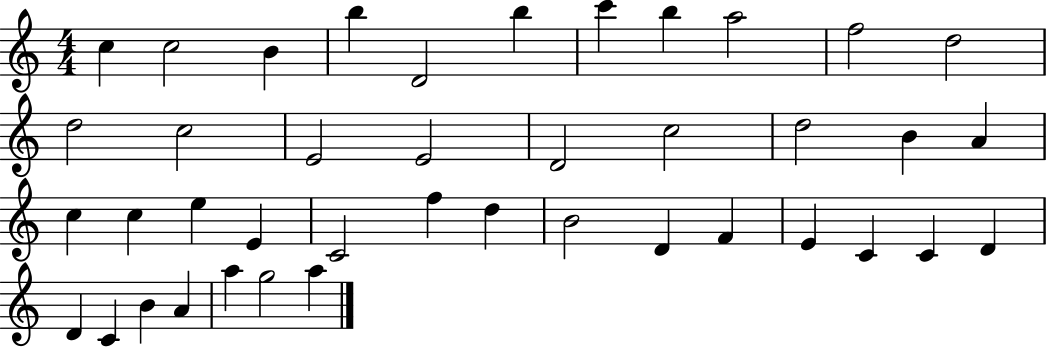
C5/q C5/h B4/q B5/q D4/h B5/q C6/q B5/q A5/h F5/h D5/h D5/h C5/h E4/h E4/h D4/h C5/h D5/h B4/q A4/q C5/q C5/q E5/q E4/q C4/h F5/q D5/q B4/h D4/q F4/q E4/q C4/q C4/q D4/q D4/q C4/q B4/q A4/q A5/q G5/h A5/q